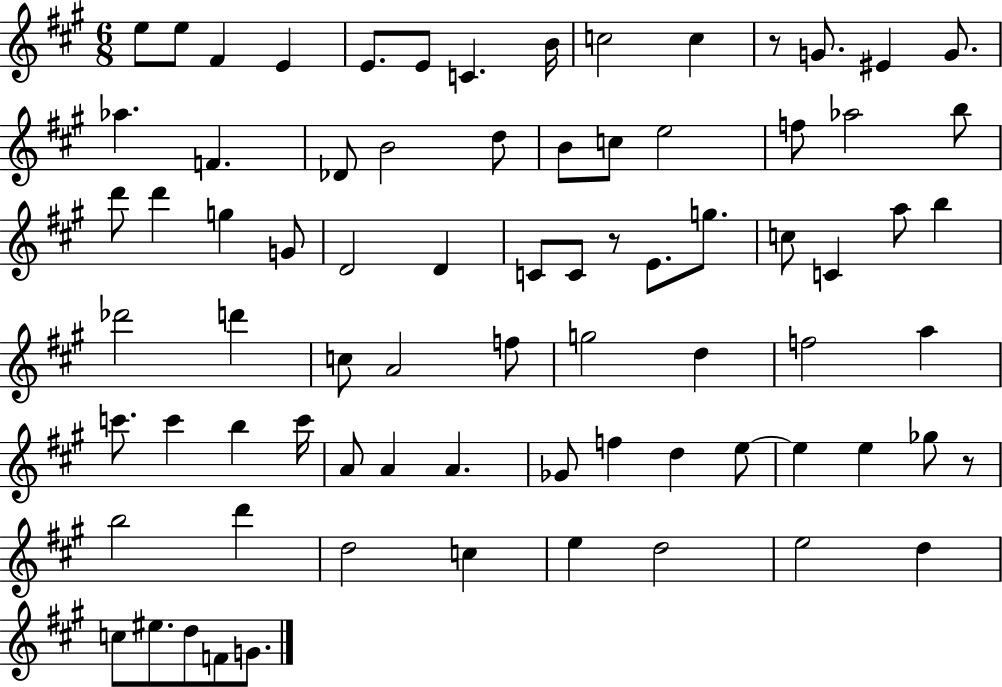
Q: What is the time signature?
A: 6/8